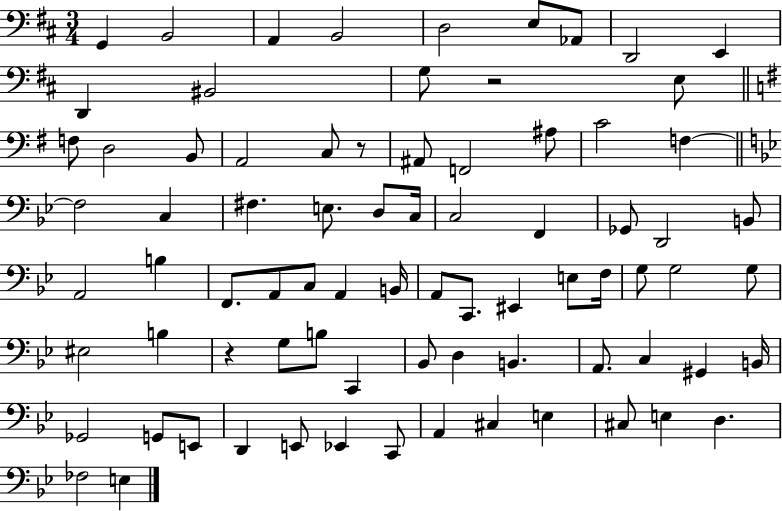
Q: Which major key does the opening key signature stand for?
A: D major